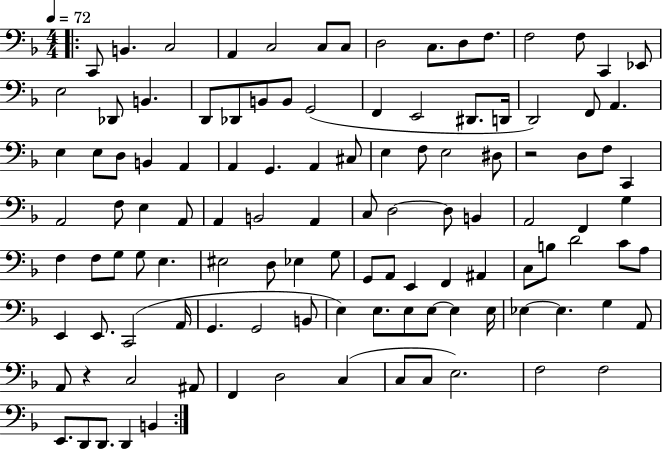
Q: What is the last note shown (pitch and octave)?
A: B2